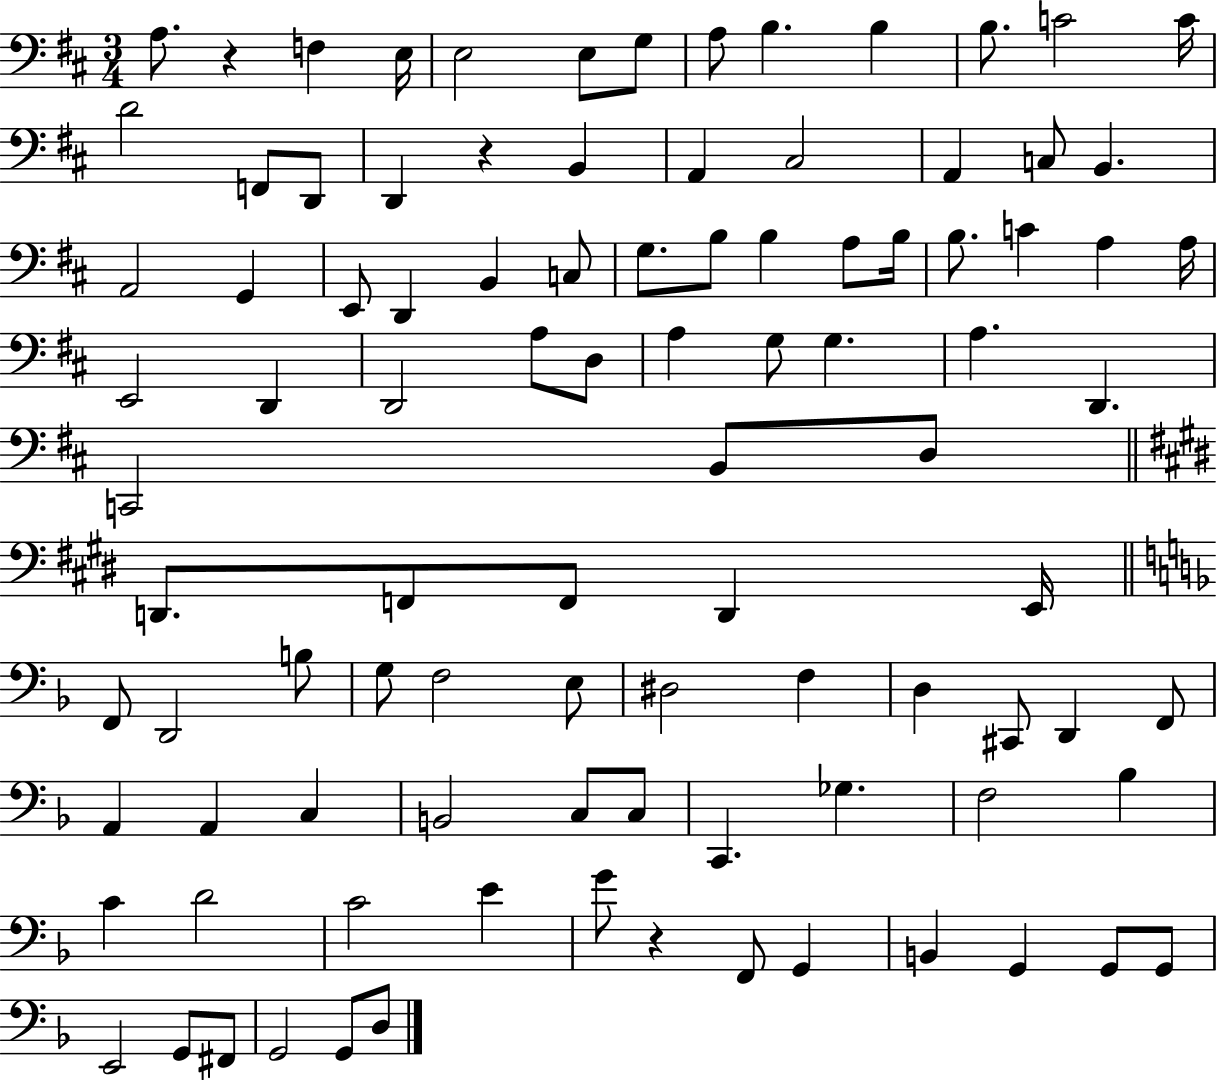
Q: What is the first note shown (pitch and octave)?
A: A3